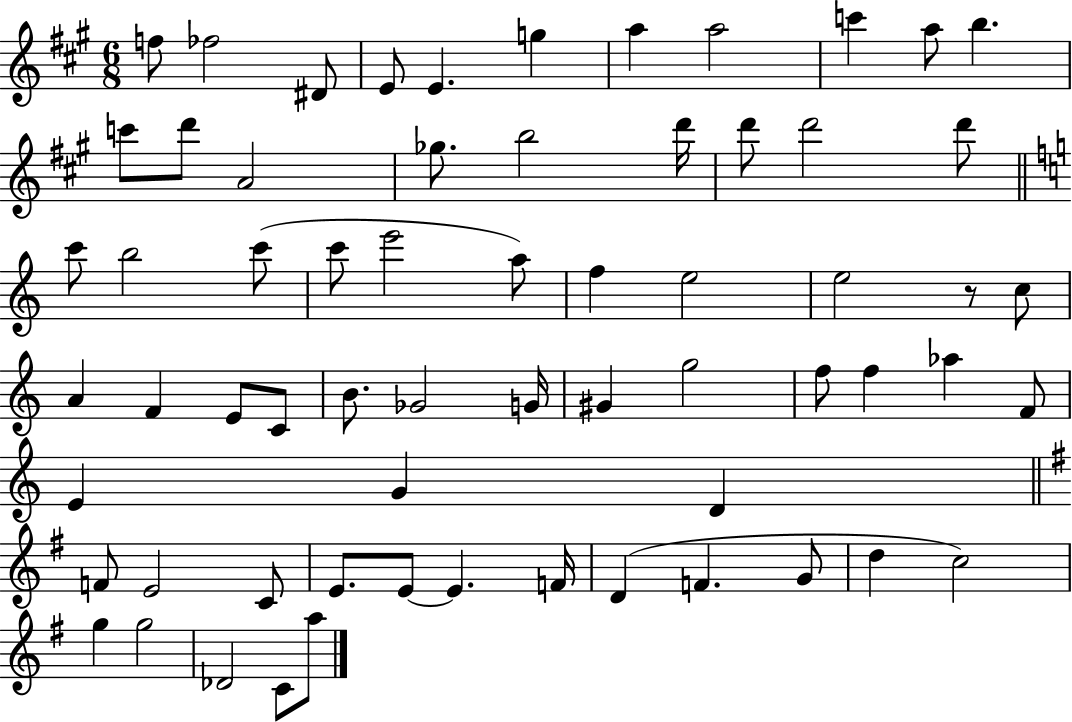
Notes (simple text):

F5/e Fb5/h D#4/e E4/e E4/q. G5/q A5/q A5/h C6/q A5/e B5/q. C6/e D6/e A4/h Gb5/e. B5/h D6/s D6/e D6/h D6/e C6/e B5/h C6/e C6/e E6/h A5/e F5/q E5/h E5/h R/e C5/e A4/q F4/q E4/e C4/e B4/e. Gb4/h G4/s G#4/q G5/h F5/e F5/q Ab5/q F4/e E4/q G4/q D4/q F4/e E4/h C4/e E4/e. E4/e E4/q. F4/s D4/q F4/q. G4/e D5/q C5/h G5/q G5/h Db4/h C4/e A5/e